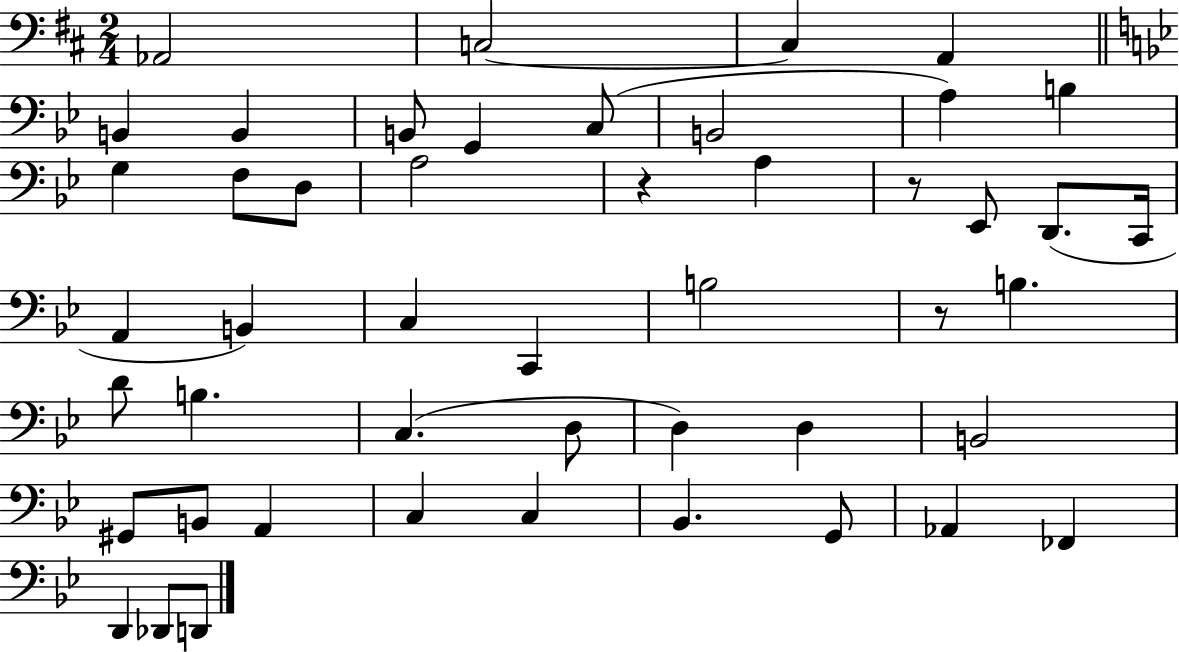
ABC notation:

X:1
T:
M:2/4
L:1/8
K:D clef=bass
_A,,4 | =C,4- | =C,2 A,,2 ||
K:Gm clef=bass
=B,,2 =B,,2 | =B,, G,,2 (C, | =B,,4 | A,2) =B,2 |
G,2 F, D, | A,4 | z2 A,2 | z E,, (D,,3/2 C,,/2 |
A,,2 =B,,2) | C,2 C,,2 | =B,4 | z =B,3 |
D =B,3 | (C,3 D, | D,2) D,2 | =B,,4 |
^G,, =B,, A,,2 | C,2 C,2 | B,,3 G,, | _A,,2 _F,,2 |
D,,2 _D,, =D,, |]